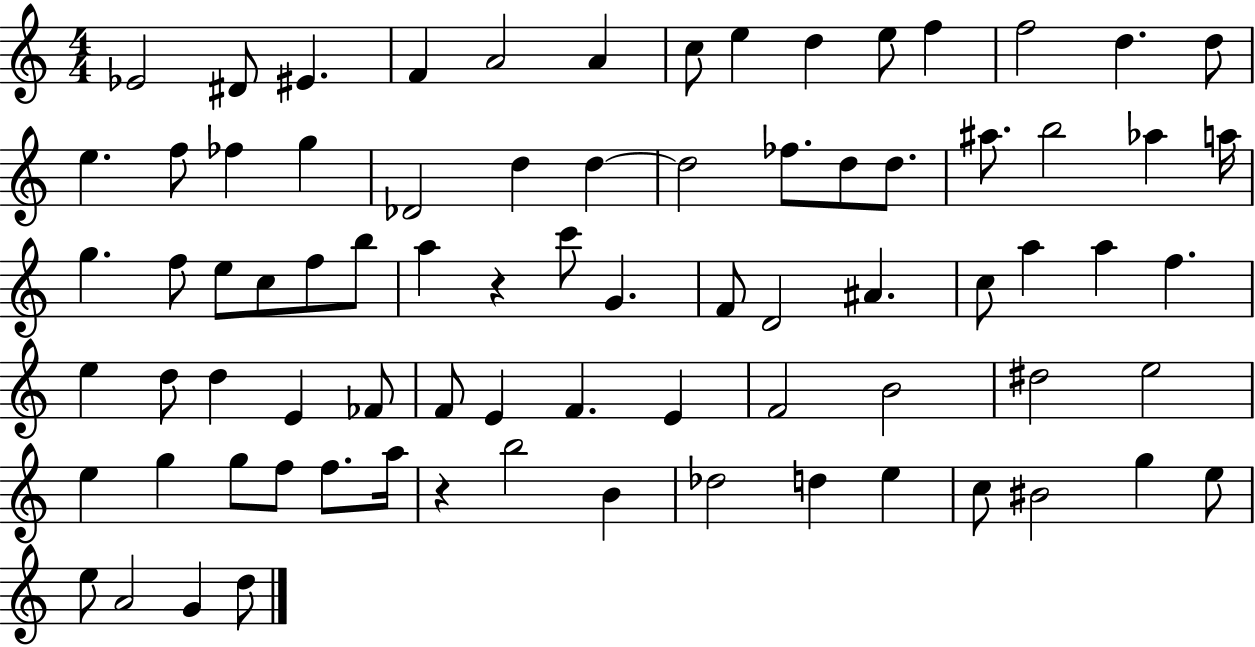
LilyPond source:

{
  \clef treble
  \numericTimeSignature
  \time 4/4
  \key c \major
  ees'2 dis'8 eis'4. | f'4 a'2 a'4 | c''8 e''4 d''4 e''8 f''4 | f''2 d''4. d''8 | \break e''4. f''8 fes''4 g''4 | des'2 d''4 d''4~ | d''2 fes''8. d''8 d''8. | ais''8. b''2 aes''4 a''16 | \break g''4. f''8 e''8 c''8 f''8 b''8 | a''4 r4 c'''8 g'4. | f'8 d'2 ais'4. | c''8 a''4 a''4 f''4. | \break e''4 d''8 d''4 e'4 fes'8 | f'8 e'4 f'4. e'4 | f'2 b'2 | dis''2 e''2 | \break e''4 g''4 g''8 f''8 f''8. a''16 | r4 b''2 b'4 | des''2 d''4 e''4 | c''8 bis'2 g''4 e''8 | \break e''8 a'2 g'4 d''8 | \bar "|."
}